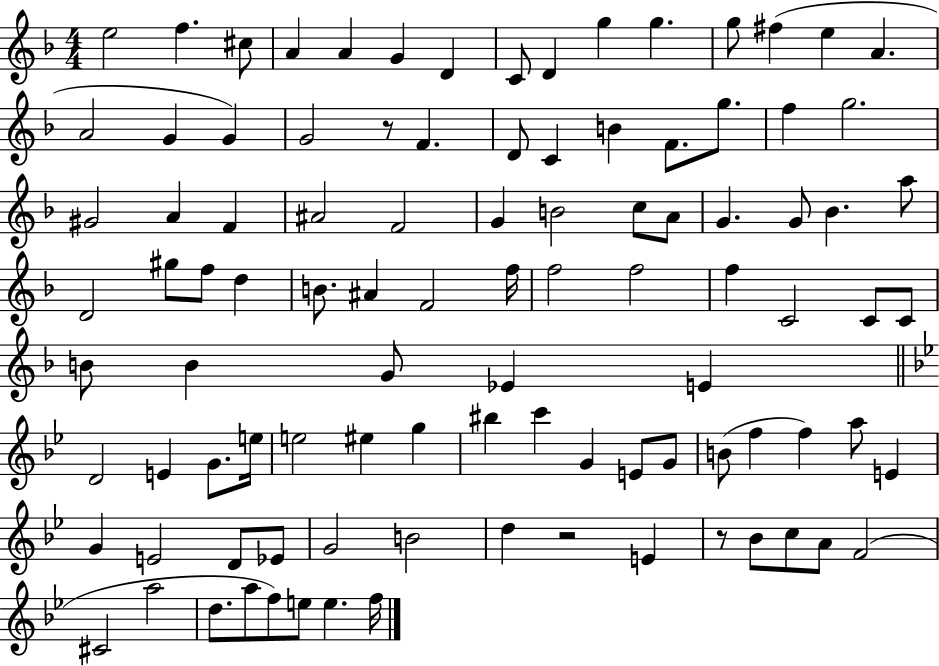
X:1
T:
M:4/4
L:1/8
K:F
e4 f3 ^c | A2 A2 G2 D2 | C D2 g2 g3 | g (^f2 e2 A3 |
A4 G2 G2) | G4 z F3 | D C2 =B2 F3/2 g3/2 | f2 g6 |
^G4 A2 F2 | ^A4 F4 | G2 =B4 c A | G3 G B3 a |
D4 ^g f d2 | =B3/2 ^A2 F4 f/2 | f4 f4 | f2 C4 C C |
=B =B2 G _E2 =E2 ||
K:Bb
D4 =E2 G3/2 =e/2 | =e4 ^e2 g2 | ^b2 c'2 G2 =E G | (=B f2 f2) a =E2 |
G2 =E4 D _E | G4 =B4 | d2 z4 =E2 | z B c A (F4 |
^C4 a4 | d3/2 a f) =e =e3 f/2 |]